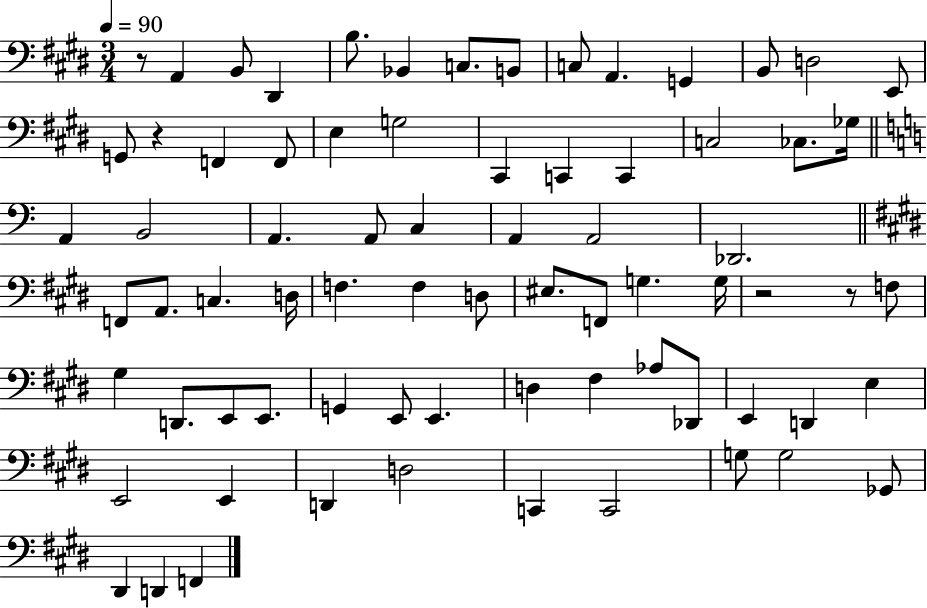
X:1
T:
M:3/4
L:1/8
Q:1/4=90
K:E clef=bass
z A,,2 B,, D,,2 | B,3/2 _B,,2 =C,3/2 =B,, | =C, A,,3 =G,,2 | B,, =D,4 E,, |
=G,, z2 =F,,2 =F,, | E,2 =G,4 | C,,2 =C,,2 =C,,2 | =C,4 _C,3/2 _G,/2 ||
K:C clef=bass
A,,2 B,,4 | A,,3 A,, C,2 | A,,2 A,,4 | _D,,6 ||
K:E clef=bass
=F,, A,,3/2 =C,3 =D,/2 | =F,3 =F,2 =D, | ^E,3/2 =F,, =G,3 =G,/2 | z4 z =F, |
G,2 =D,,3/2 E,, E,,3/2 | =G,,2 E,, E,,3 | =D,2 F,2 _A, _D,, | E,,2 =D,,2 E,2 |
E,,4 E,,2 | =D,,2 =D,4 | =C,,2 =C,,4 | =G, =G,4 _G,, |
D,,2 =D,,2 =F,,2 |]